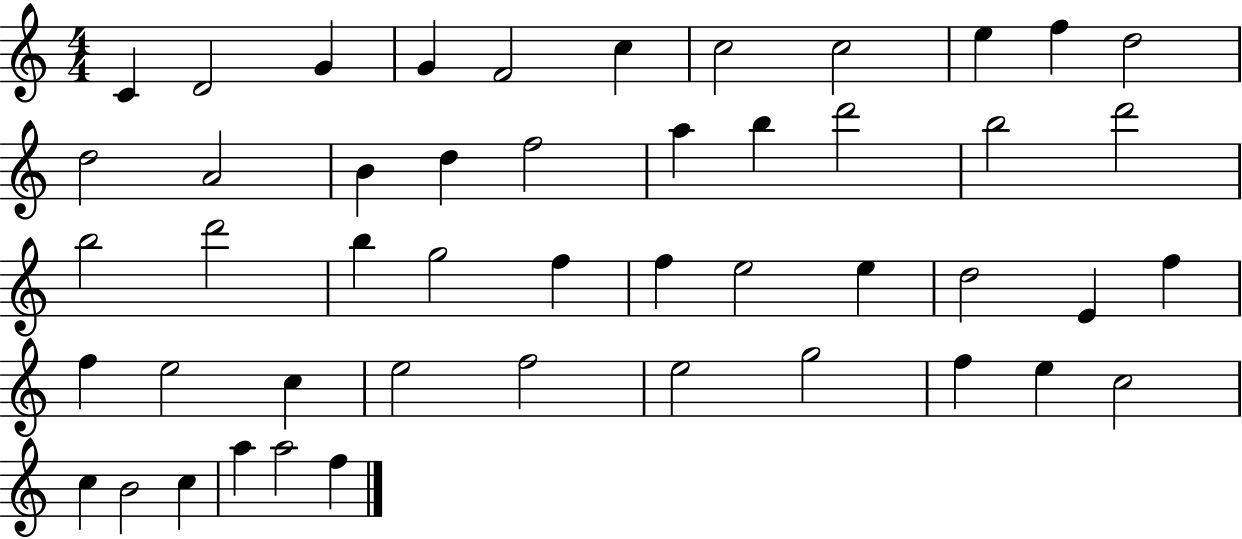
{
  \clef treble
  \numericTimeSignature
  \time 4/4
  \key c \major
  c'4 d'2 g'4 | g'4 f'2 c''4 | c''2 c''2 | e''4 f''4 d''2 | \break d''2 a'2 | b'4 d''4 f''2 | a''4 b''4 d'''2 | b''2 d'''2 | \break b''2 d'''2 | b''4 g''2 f''4 | f''4 e''2 e''4 | d''2 e'4 f''4 | \break f''4 e''2 c''4 | e''2 f''2 | e''2 g''2 | f''4 e''4 c''2 | \break c''4 b'2 c''4 | a''4 a''2 f''4 | \bar "|."
}